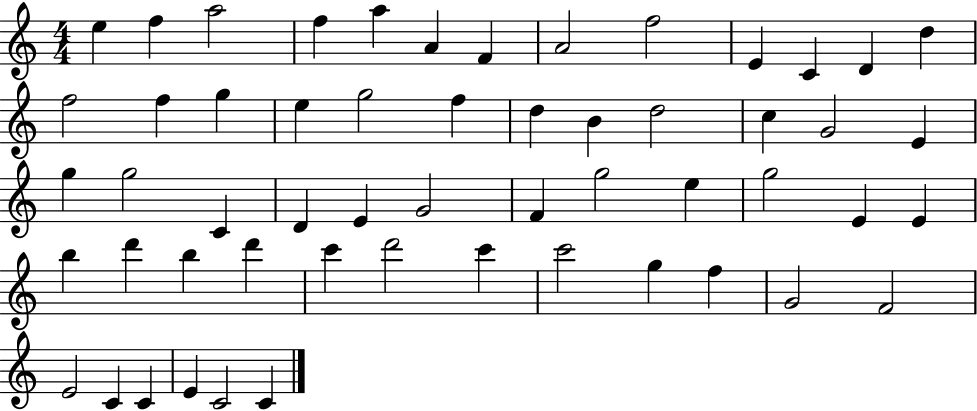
{
  \clef treble
  \numericTimeSignature
  \time 4/4
  \key c \major
  e''4 f''4 a''2 | f''4 a''4 a'4 f'4 | a'2 f''2 | e'4 c'4 d'4 d''4 | \break f''2 f''4 g''4 | e''4 g''2 f''4 | d''4 b'4 d''2 | c''4 g'2 e'4 | \break g''4 g''2 c'4 | d'4 e'4 g'2 | f'4 g''2 e''4 | g''2 e'4 e'4 | \break b''4 d'''4 b''4 d'''4 | c'''4 d'''2 c'''4 | c'''2 g''4 f''4 | g'2 f'2 | \break e'2 c'4 c'4 | e'4 c'2 c'4 | \bar "|."
}